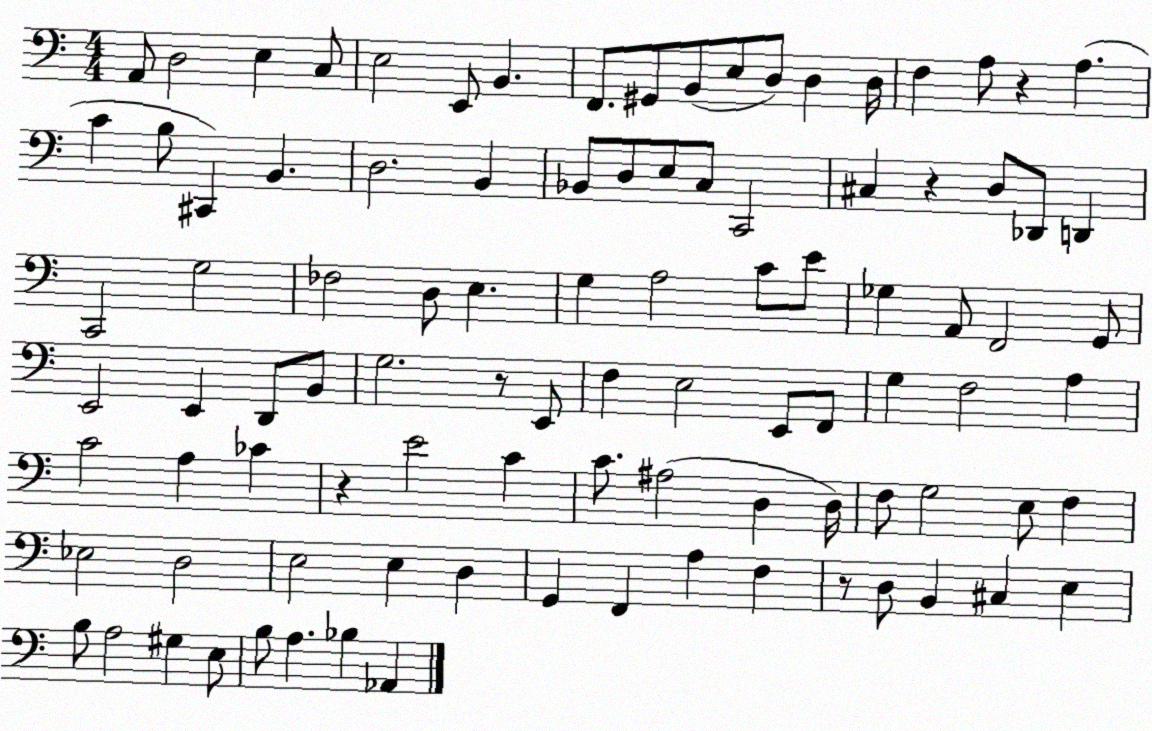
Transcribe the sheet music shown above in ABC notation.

X:1
T:
M:4/4
L:1/8
K:C clef=bass
A,, D,4 E,2 C, | E,4 E,, B,,3 | F,,3/2 ^G,, (B,, E, D,) D,2 D,/2 | F,2 A, z2 (A,3 |
C2 B, ^C,,2) B,,3 | D,6 B,,2 | _B,, D, E, C, C,,4 | ^C,2 z2 D, _D,, =D,,2 |
C,,4 G,4 | _F,4 D, E,3 | G,2 A,4 C E | _G,2 A,, F,,4 =G,, |
E,,4 E,,2 D,, B,, | G,6 z E,, | F,2 E,4 E,, F,, | G,2 F,4 A,2 |
C4 A,2 _C2 | z2 E4 C2 | C3/2 (^A,4 D,2 D,/2) | F, G,4 E, F,2 |
_E,4 D,4 | E,4 E,2 D,2 | G,,2 F,,2 A,2 F,2 | z D, B,,2 ^C,2 E,2 |
B, A,4 ^G,2 E, | B, A,3 _B,2 _A,,2 |]